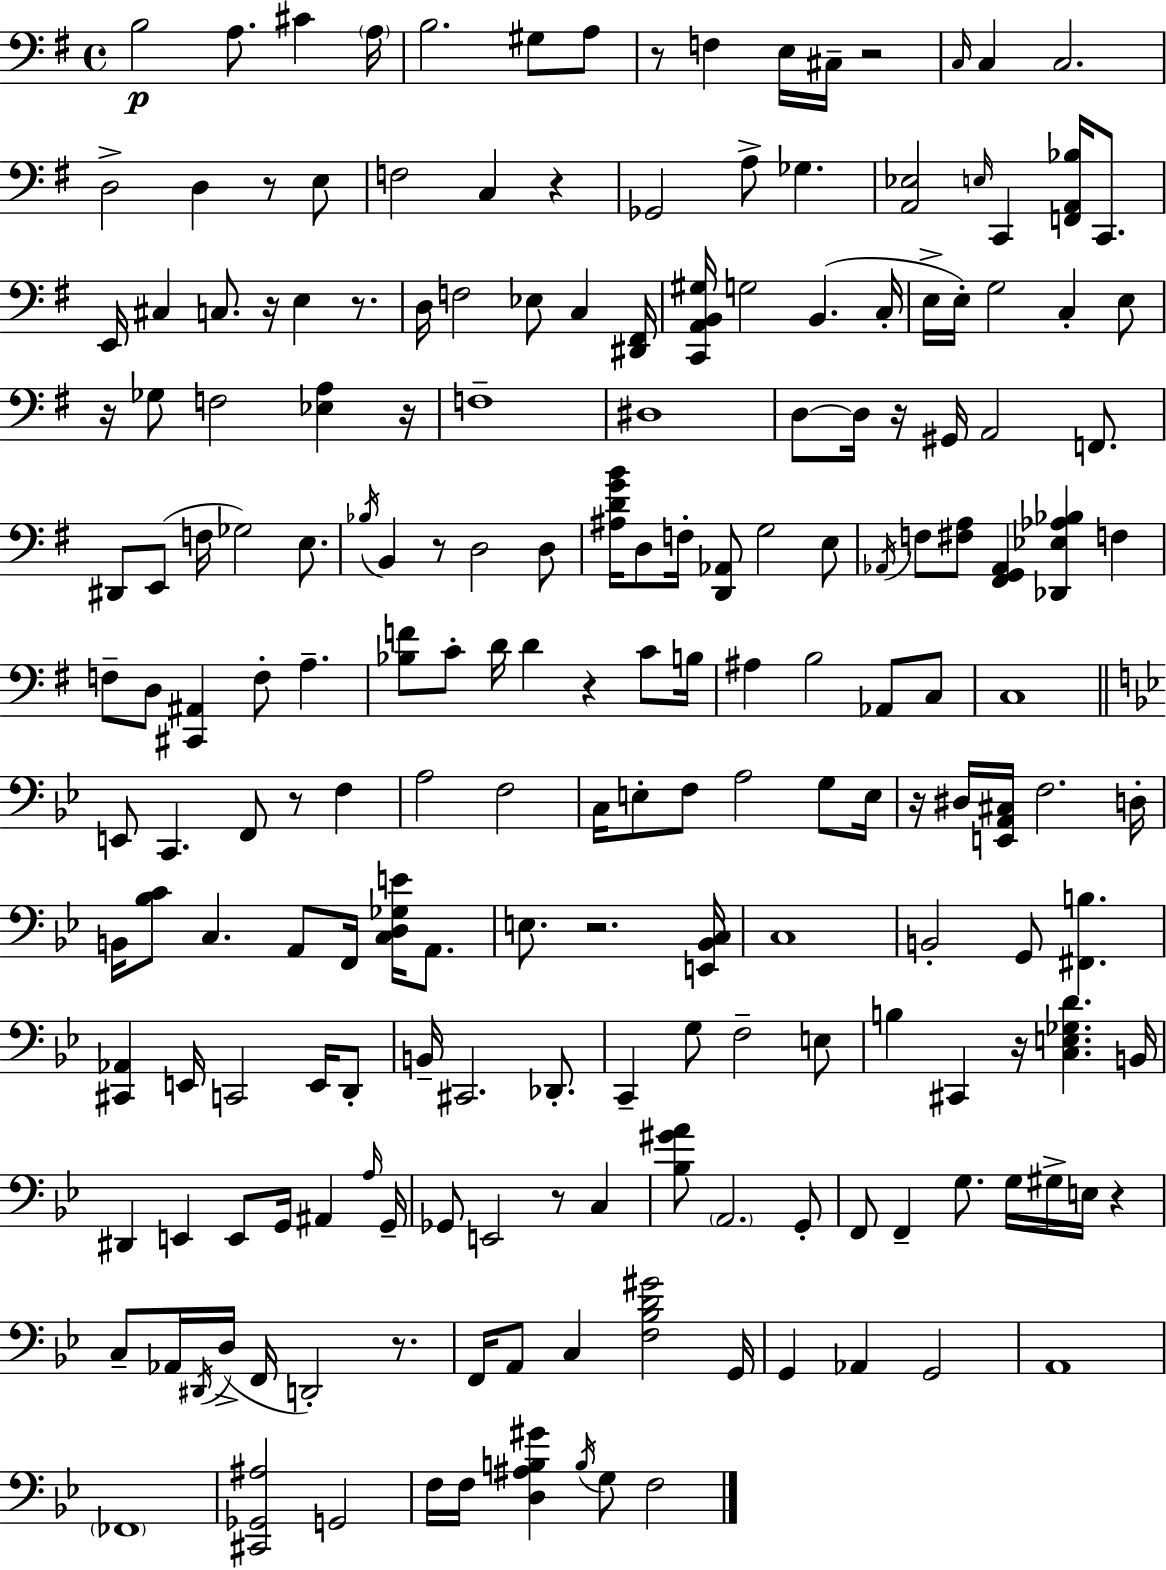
X:1
T:
M:C
L:1/8
K:Em clef=bass
!p!B,4 A,3/2 ^C2 A,/2 | B,6 ^G, A, | z =F,2 E,/2 !tenuto!^C,/2 z4 | {C,/2} C,2 C,6 |
!accent!D,4 D,2 z E, | =F,4 C,2 z2 | _G,,4 !accent!A, _G,3 | [A,,_E,]4 {=E,/2} C,,2 [=F,,A,,_B,]/2 C,,3/2 |
E,,/2 ^C,2 =C,3/2 z/2 E,2 z3/2 | D,/2 =F,4 _E, C,2 [^D,,^F,,]/2 | [C,,A,,B,,^G,]/2 =G,4 (B,,3 .C,/2 | !accent!E,/2 .E,/2) G,4 .C,2 E, |
z/2 _G, =F,4 [_E,A,]2 z/2 | !tenuto!=F,8 | ^D,8 | D,- D,/2 z/2 ^G,,/2 A,,4 =F,,3/2 |
^D,, (E,, =F,/2 _G,4) E,3/2 | {/_B,/2} =B,,2 z D,4 D, | [^A,DGB]/2 D, .=F,/2 [D,,_A,,] G,4 E, | {/_A,,/2} =F, [^F,=A,] [^F,,G,,_A,,]2 [_D,,_E,_A,_B,]2 =F,2 |
!tenuto!=F, D, [^C,,^A,,]2 .=F, !tenuto!=A,3 | [_B,=F] .C D/2 D2 z2 C =B,/2 | ^A,2 B,4 _A,, C, | C,8 ||
K:Bb clef=bass
=E,, C,,3 F,, z F,2 | A,4 F,4 | C,/2 .=E, F, A,4 G, =E,/2 | z/2 ^D,/2 [=E,,A,,^C,]/2 F,6 .=D,/2 |
=B,,/2 [_B,C] C,3 A,, F,,/2 [C,D,_G,=E]/2 A,,3/2 | =E,3/2 z6 [=E,,B,,C,]/2 | C,8 | .=B,,4 G,, [^F,,=B,]3 |
[^C,,_A,,]2 =E,,/2 =C,,4 =E,,/2 .D,, | !tenuto!=B,,/2 ^C,,6 ._D,,3/2 | !tenuto!C,,2 G, !tenuto!F,4 =E, | =B,2 ^C,,2 z/2 [=C,=E,_G,D]3 =B,,/2 |
^D,,2 =E,,2 =E,, G,,/2 ^A,,2 {=A,/2} !tenuto!G,,/2 | _G,, =E,,4 z C,2 | [B,^GA] A,,6 .=G,, | F,, !tenuto!F,,2 G,3/2 G,/2 !accent!^G,/2 =E,/2 z2 |
!tenuto!C, _A,,/2 {/^D,,/2} (!accent!=D,/2 F,,/2 .=D,,4) z3/2 | F,,/2 A,, C,2 [F,B,D^G]4 =G,,/2 | G,,2 _A,,2 G,,4 | A,,8 |
_F,,8 | [^C,,_G,,^A,]4 =G,,4 | F,/2 F,/2 [D,^A,=B,^G]2 {/=B,/2} =G, F,4 |]